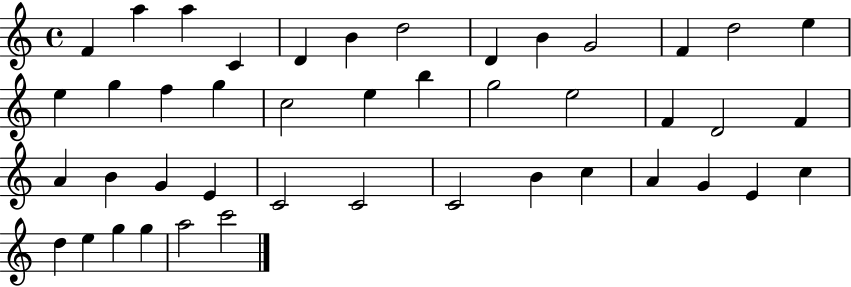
X:1
T:
M:C
L:1/8
K:C
F2 a2 a2 C2 | D2 B2 d4 | D2 B2 G4 | F2 d4 e2 |
e2 g2 f2 g2 | c4 e2 b2 | g4 e4 | F2 D4 F2 |
A2 B2 G2 E2 | C4 C4 | C4 B2 c2 | A2 G2 E2 c2 |
d2 e2 g2 g2 | a4 c'4 |]